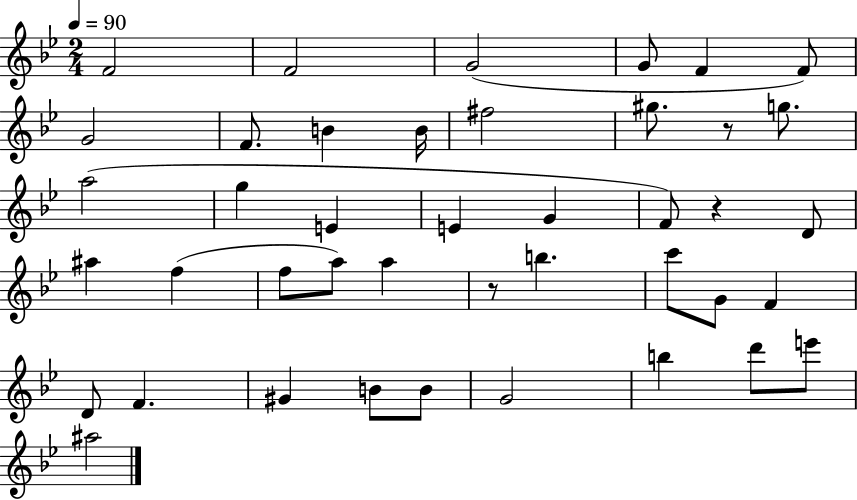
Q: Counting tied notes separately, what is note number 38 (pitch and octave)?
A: E6